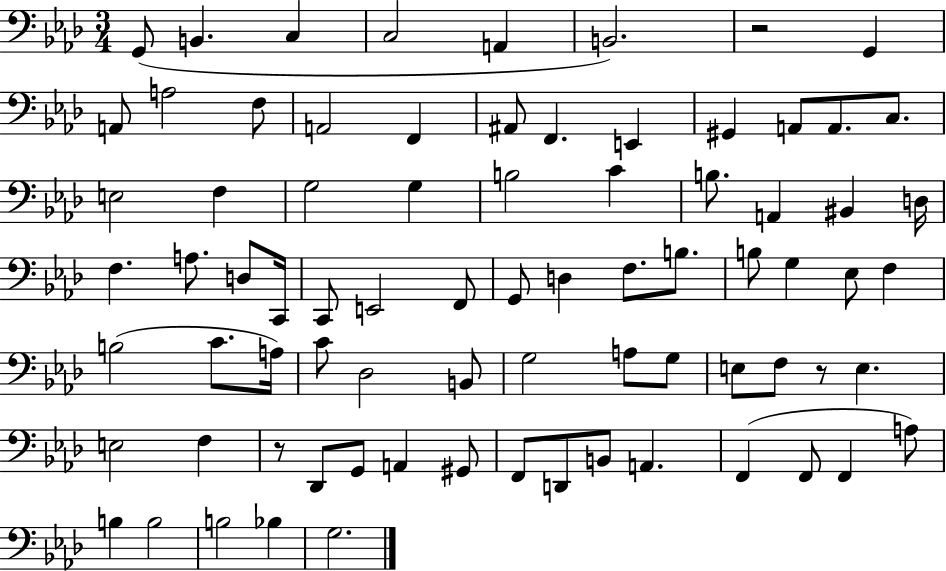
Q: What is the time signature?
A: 3/4